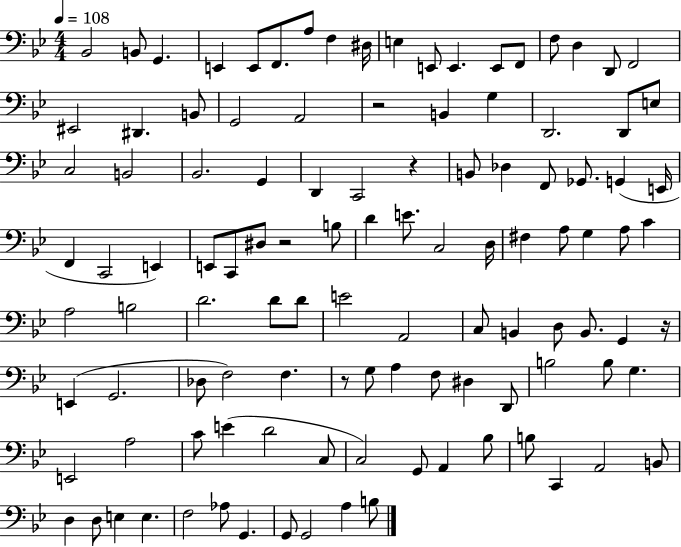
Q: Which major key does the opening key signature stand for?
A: Bb major